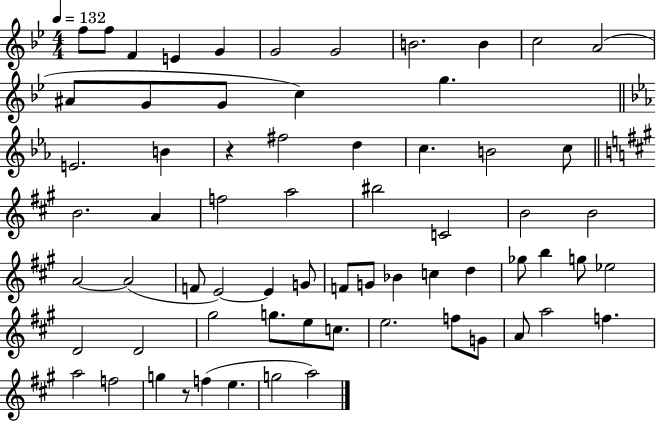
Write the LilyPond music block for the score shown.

{
  \clef treble
  \numericTimeSignature
  \time 4/4
  \key bes \major
  \tempo 4 = 132
  f''8 f''8 f'4 e'4 g'4 | g'2 g'2 | b'2. b'4 | c''2 a'2( | \break ais'8 g'8 g'8 c''4) g''4. | \bar "||" \break \key ees \major e'2. b'4 | r4 fis''2 d''4 | c''4. b'2 c''8 | \bar "||" \break \key a \major b'2. a'4 | f''2 a''2 | bis''2 c'2 | b'2 b'2 | \break a'2~ a'2( | f'8 e'2~) e'4 g'8 | f'8 g'8 bes'4 c''4 d''4 | ges''8 b''4 g''8 ees''2 | \break d'2 d'2 | gis''2 g''8. e''8 c''8. | e''2. f''8 g'8 | a'8 a''2 f''4. | \break a''2 f''2 | g''4 r8 f''4( e''4. | g''2 a''2) | \bar "|."
}